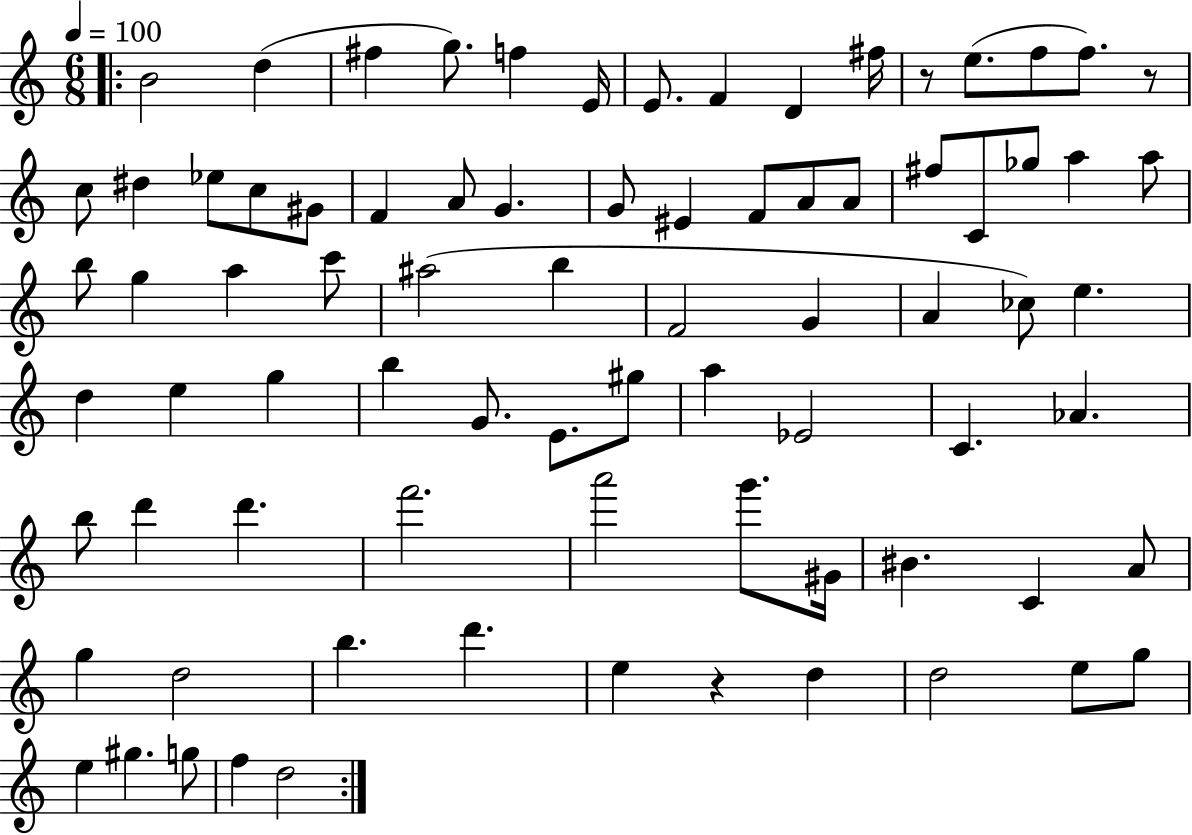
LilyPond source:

{
  \clef treble
  \numericTimeSignature
  \time 6/8
  \key c \major
  \tempo 4 = 100
  \repeat volta 2 { \bar ".|:" b'2 d''4( | fis''4 g''8.) f''4 e'16 | e'8. f'4 d'4 fis''16 | r8 e''8.( f''8 f''8.) r8 | \break c''8 dis''4 ees''8 c''8 gis'8 | f'4 a'8 g'4. | g'8 eis'4 f'8 a'8 a'8 | fis''8 c'8 ges''8 a''4 a''8 | \break b''8 g''4 a''4 c'''8 | ais''2( b''4 | f'2 g'4 | a'4 ces''8) e''4. | \break d''4 e''4 g''4 | b''4 g'8. e'8. gis''8 | a''4 ees'2 | c'4. aes'4. | \break b''8 d'''4 d'''4. | f'''2. | a'''2 g'''8. gis'16 | bis'4. c'4 a'8 | \break g''4 d''2 | b''4. d'''4. | e''4 r4 d''4 | d''2 e''8 g''8 | \break e''4 gis''4. g''8 | f''4 d''2 | }
}